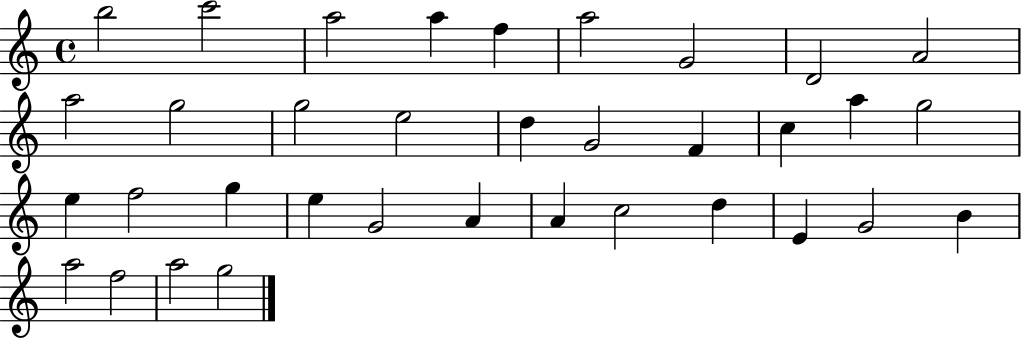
X:1
T:
M:C
L:1/8
K:C
b4 c'4 | a4 a2 f2 | a4 G4 | D4 A4 |
a4 g4 | g4 e4 | d2 G4 F2 | c2 a2 g4 |
e2 f4 g2 | e2 G4 A2 | A2 c4 d2 | E2 G4 B2 |
a4 f4 | a4 g4 |]